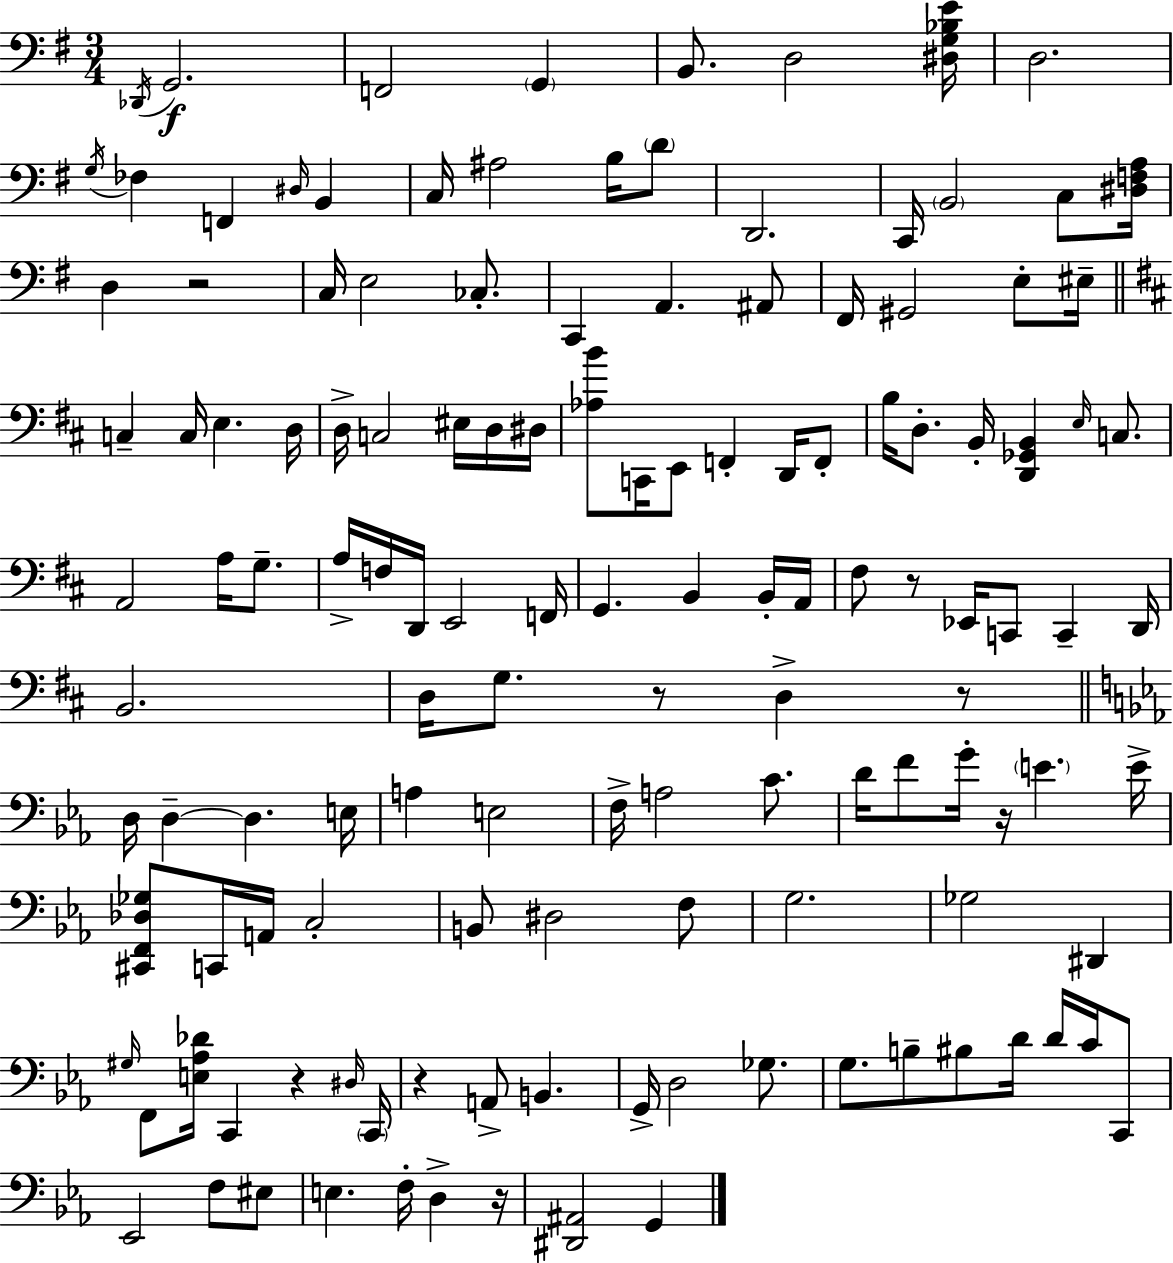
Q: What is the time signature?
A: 3/4